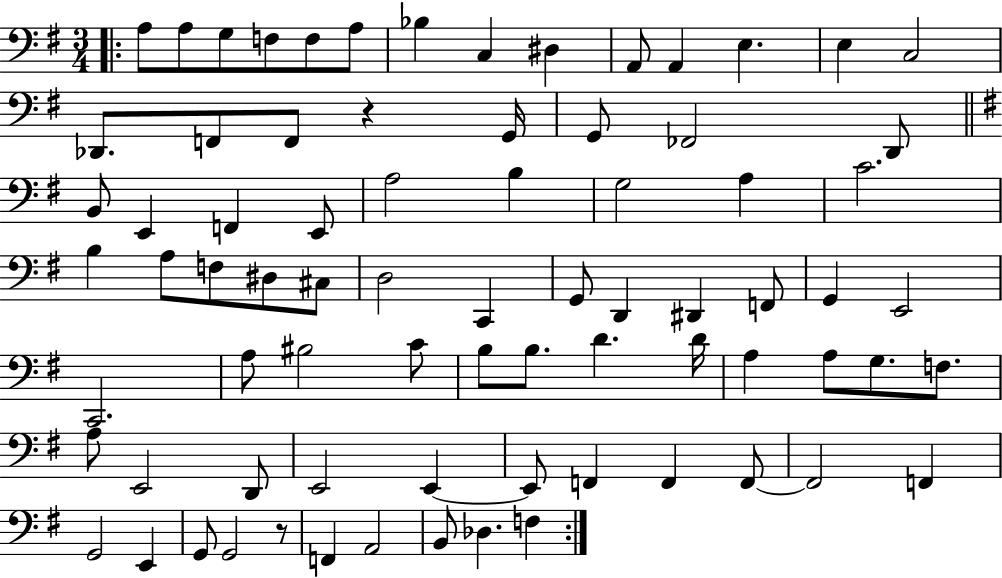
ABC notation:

X:1
T:
M:3/4
L:1/8
K:G clef=bass
|: A, A, G, =F, =F, A, | _B,2 C,2 ^D,2 | A,, A,,2 E,3 | E,2 C,4 |
_D,,3/2 =F,, =F,, z2 G,,/2 | G,, _F,,4 D,, ||
K:G clef=bass
B,, E,,2 =F,,2 E,, | A,4 B,2 | G,4 A,2 | C6 |
B,2 A, =F, ^D, ^C, | D,4 C,,2 | G,, D,,2 ^D,,2 =F,, | G,,2 E,,4 |
C,,6 | A, ^B,4 C | B, B,3/2 D3 D/2 | A,2 A, G,3/2 =F,3/2 |
A, E,,4 D,, | E,,4 E,,2- | E,, =F,,2 =F,,2 =F,,- | =F,,4 =F,,2 |
G,,4 E,,2 | G,, G,,4 z | =F,,2 A,,4 | B,, _D,3 =F,2 :|